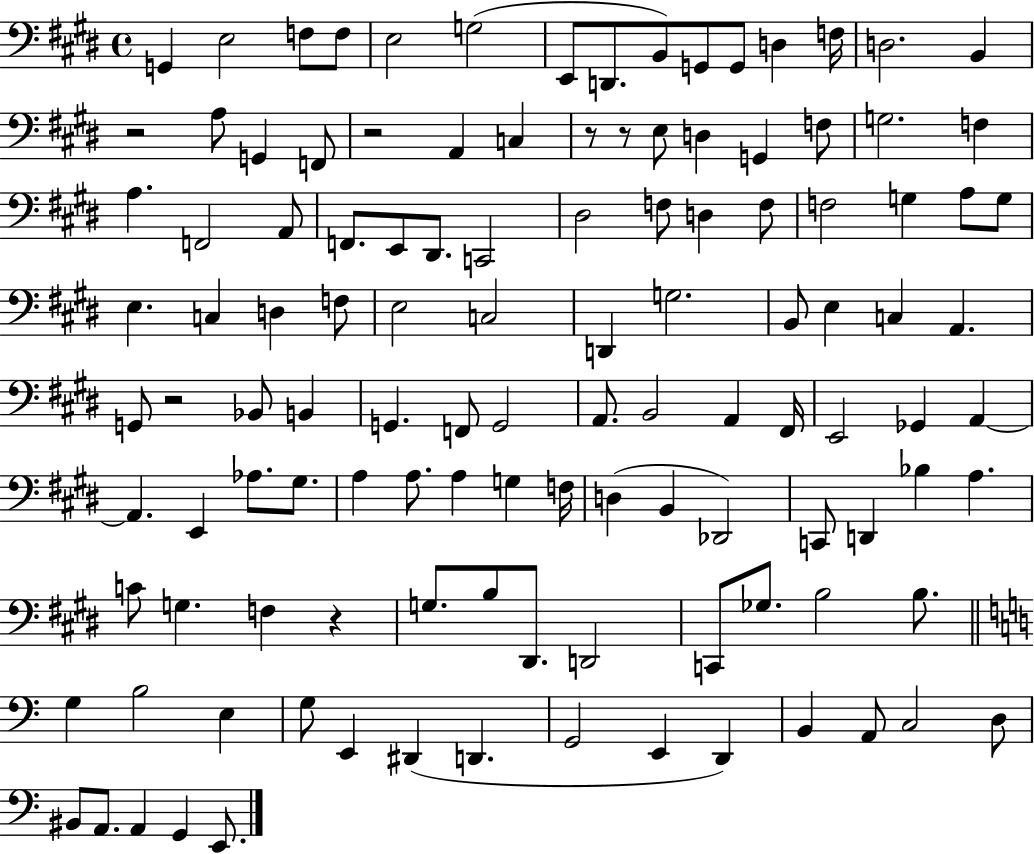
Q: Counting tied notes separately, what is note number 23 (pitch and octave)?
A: G2